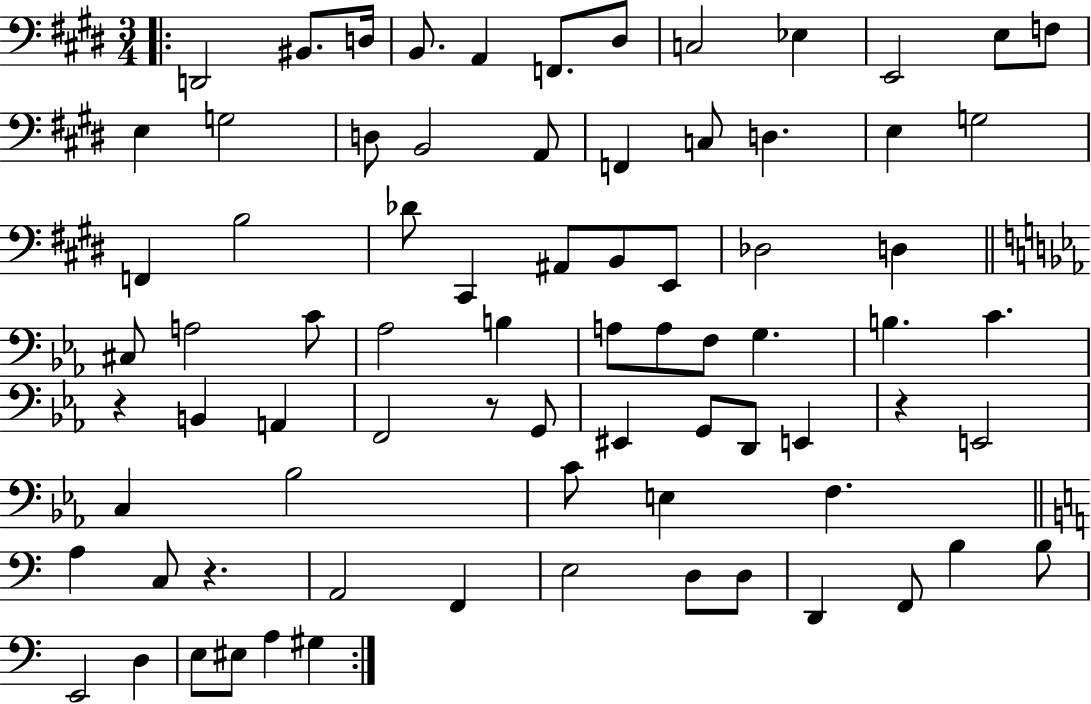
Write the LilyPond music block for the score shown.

{
  \clef bass
  \numericTimeSignature
  \time 3/4
  \key e \major
  \repeat volta 2 { \bar ".|:" d,2 bis,8. d16 | b,8. a,4 f,8. dis8 | c2 ees4 | e,2 e8 f8 | \break e4 g2 | d8 b,2 a,8 | f,4 c8 d4. | e4 g2 | \break f,4 b2 | des'8 cis,4 ais,8 b,8 e,8 | des2 d4 | \bar "||" \break \key c \minor cis8 a2 c'8 | aes2 b4 | a8 a8 f8 g4. | b4. c'4. | \break r4 b,4 a,4 | f,2 r8 g,8 | eis,4 g,8 d,8 e,4 | r4 e,2 | \break c4 bes2 | c'8 e4 f4. | \bar "||" \break \key c \major a4 c8 r4. | a,2 f,4 | e2 d8 d8 | d,4 f,8 b4 b8 | \break e,2 d4 | e8 eis8 a4 gis4 | }
}